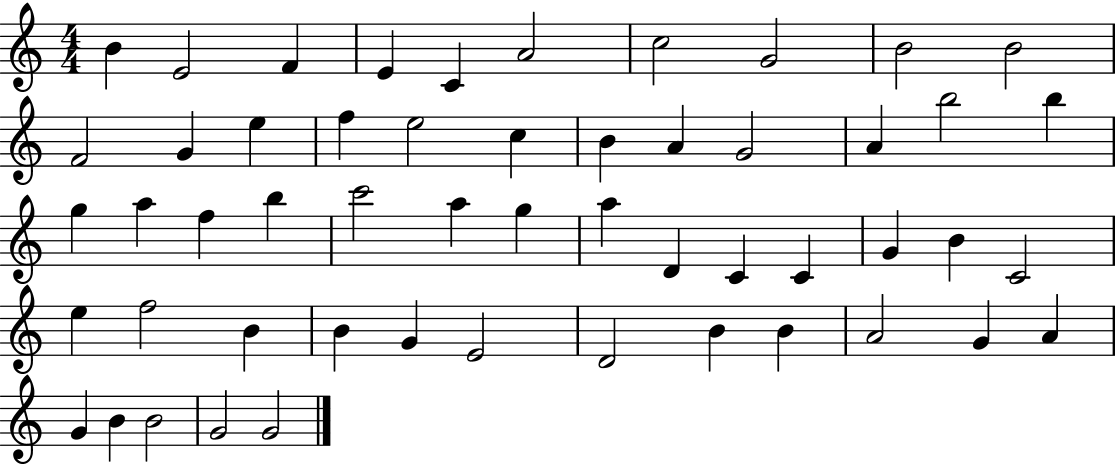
X:1
T:
M:4/4
L:1/8
K:C
B2 E4 F2 | E2 C2 A4 | c4 G4 | B4 B4 |
F4 G2 e2 | f2 e4 c2 | B2 A2 G4 | A2 b4 b2 |
g2 a2 f2 b2 | c'4 a2 g2 | a2 D2 C2 C2 | G2 B2 C4 |
e2 f4 B2 | B2 G2 E4 | D4 B2 B2 | A4 G2 A2 |
G2 B2 B4 | G4 G4 |]